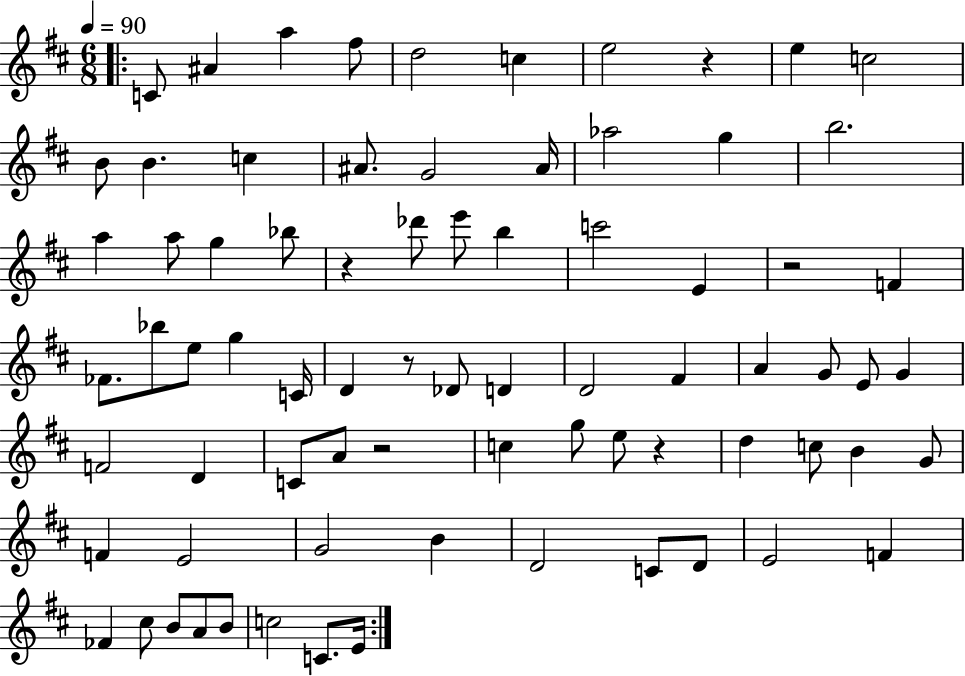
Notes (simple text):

C4/e A#4/q A5/q F#5/e D5/h C5/q E5/h R/q E5/q C5/h B4/e B4/q. C5/q A#4/e. G4/h A#4/s Ab5/h G5/q B5/h. A5/q A5/e G5/q Bb5/e R/q Db6/e E6/e B5/q C6/h E4/q R/h F4/q Fb4/e. Bb5/e E5/e G5/q C4/s D4/q R/e Db4/e D4/q D4/h F#4/q A4/q G4/e E4/e G4/q F4/h D4/q C4/e A4/e R/h C5/q G5/e E5/e R/q D5/q C5/e B4/q G4/e F4/q E4/h G4/h B4/q D4/h C4/e D4/e E4/h F4/q Fb4/q C#5/e B4/e A4/e B4/e C5/h C4/e. E4/s